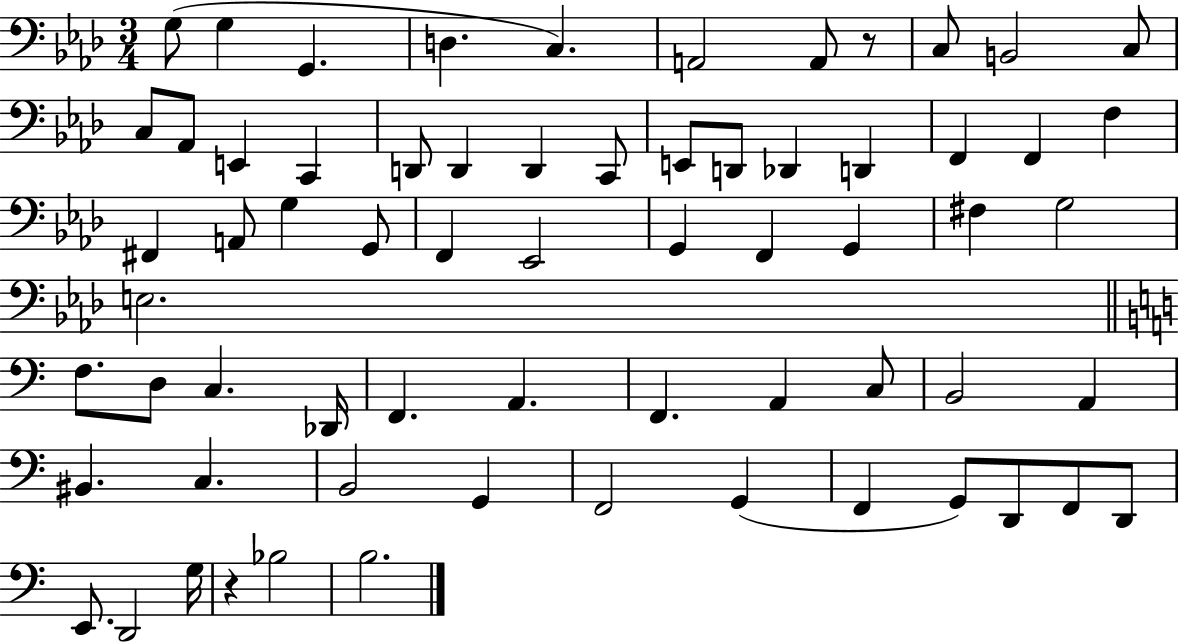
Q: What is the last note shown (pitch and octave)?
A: B3